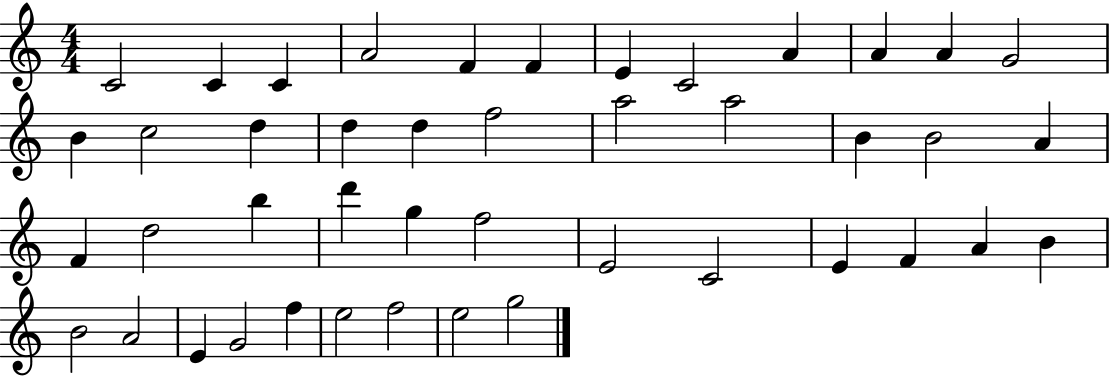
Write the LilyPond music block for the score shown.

{
  \clef treble
  \numericTimeSignature
  \time 4/4
  \key c \major
  c'2 c'4 c'4 | a'2 f'4 f'4 | e'4 c'2 a'4 | a'4 a'4 g'2 | \break b'4 c''2 d''4 | d''4 d''4 f''2 | a''2 a''2 | b'4 b'2 a'4 | \break f'4 d''2 b''4 | d'''4 g''4 f''2 | e'2 c'2 | e'4 f'4 a'4 b'4 | \break b'2 a'2 | e'4 g'2 f''4 | e''2 f''2 | e''2 g''2 | \break \bar "|."
}